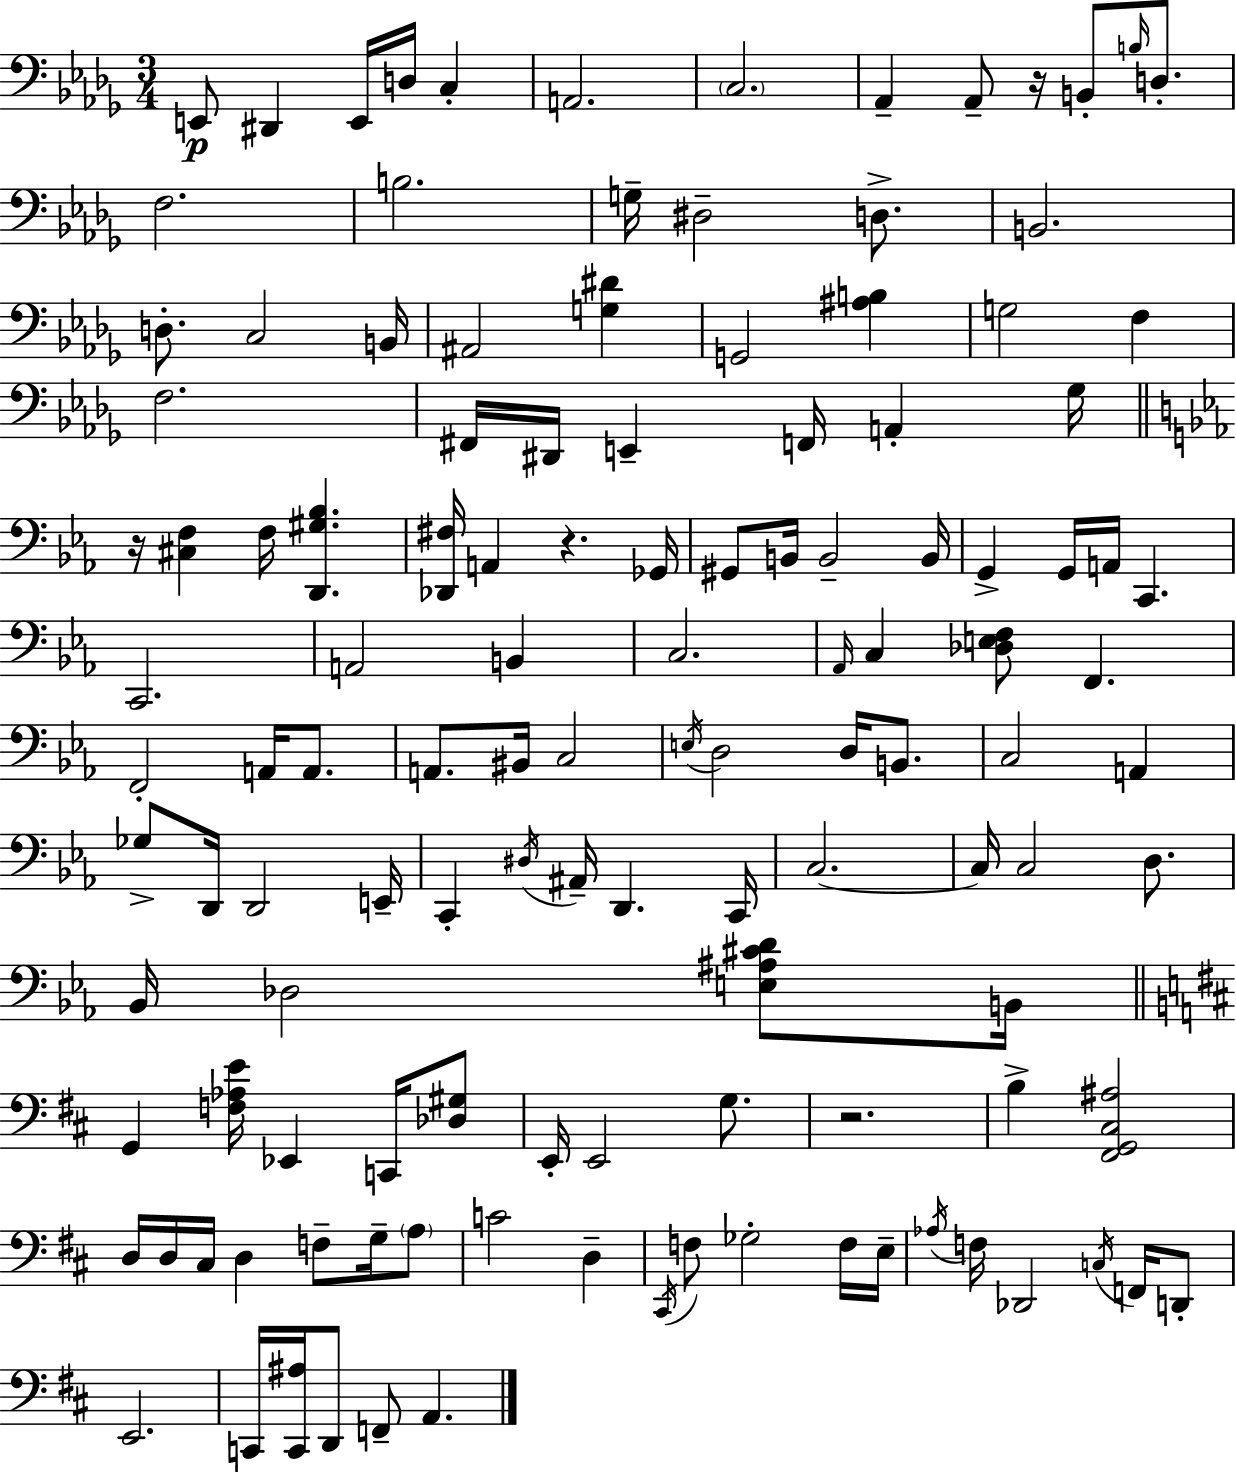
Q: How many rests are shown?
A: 4